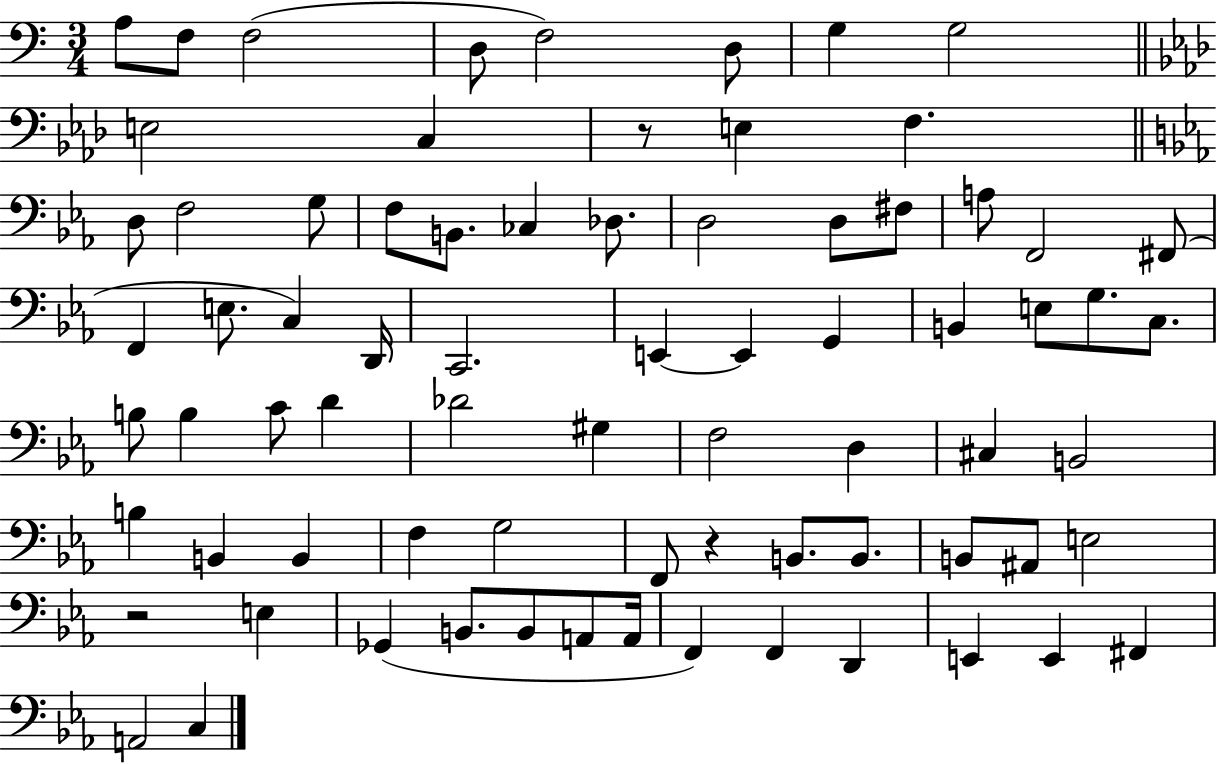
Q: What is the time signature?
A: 3/4